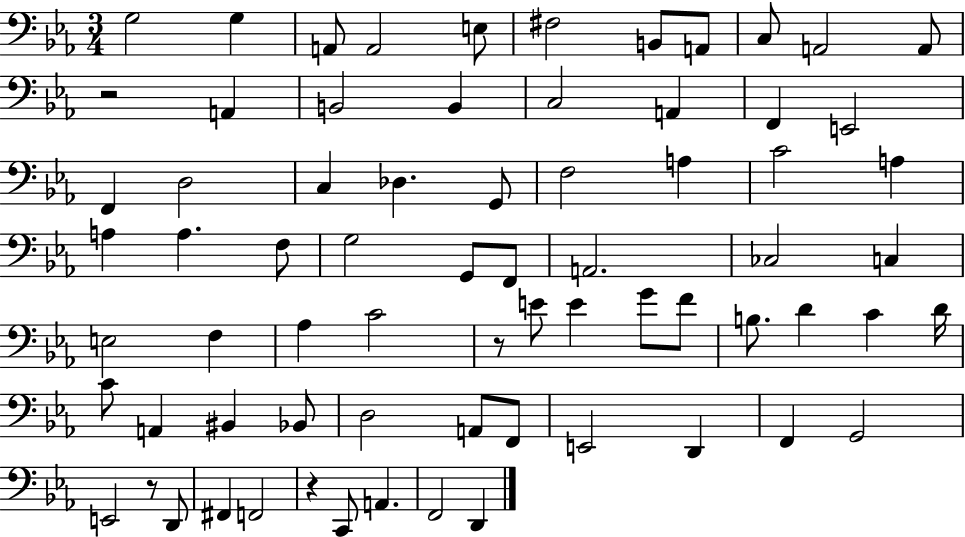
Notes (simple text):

G3/h G3/q A2/e A2/h E3/e F#3/h B2/e A2/e C3/e A2/h A2/e R/h A2/q B2/h B2/q C3/h A2/q F2/q E2/h F2/q D3/h C3/q Db3/q. G2/e F3/h A3/q C4/h A3/q A3/q A3/q. F3/e G3/h G2/e F2/e A2/h. Cb3/h C3/q E3/h F3/q Ab3/q C4/h R/e E4/e E4/q G4/e F4/e B3/e. D4/q C4/q D4/s C4/e A2/q B#2/q Bb2/e D3/h A2/e F2/e E2/h D2/q F2/q G2/h E2/h R/e D2/e F#2/q F2/h R/q C2/e A2/q. F2/h D2/q